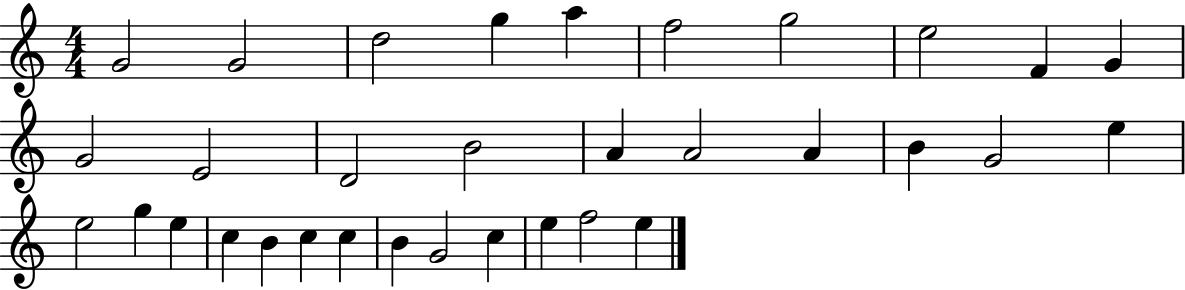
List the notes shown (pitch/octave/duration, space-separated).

G4/h G4/h D5/h G5/q A5/q F5/h G5/h E5/h F4/q G4/q G4/h E4/h D4/h B4/h A4/q A4/h A4/q B4/q G4/h E5/q E5/h G5/q E5/q C5/q B4/q C5/q C5/q B4/q G4/h C5/q E5/q F5/h E5/q